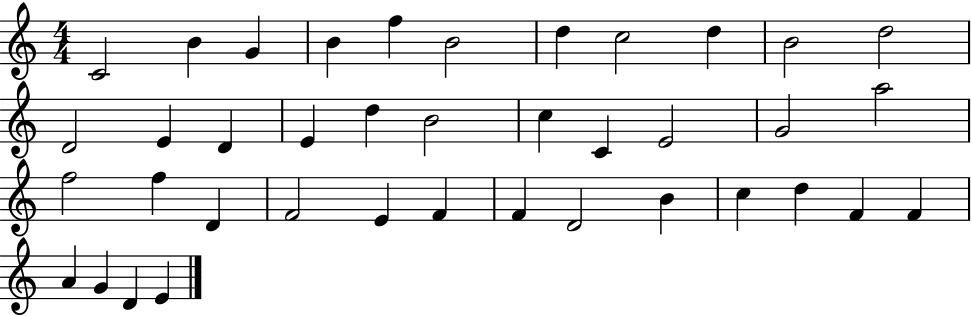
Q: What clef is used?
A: treble